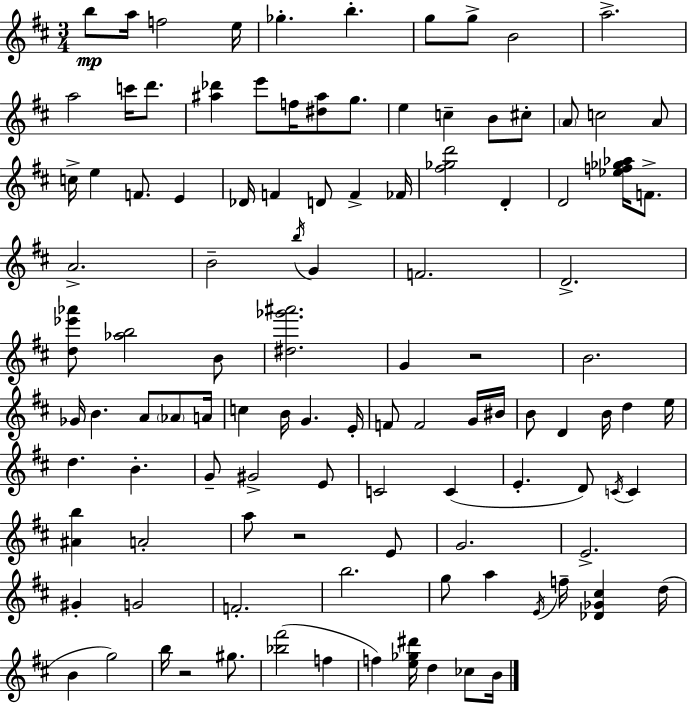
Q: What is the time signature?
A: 3/4